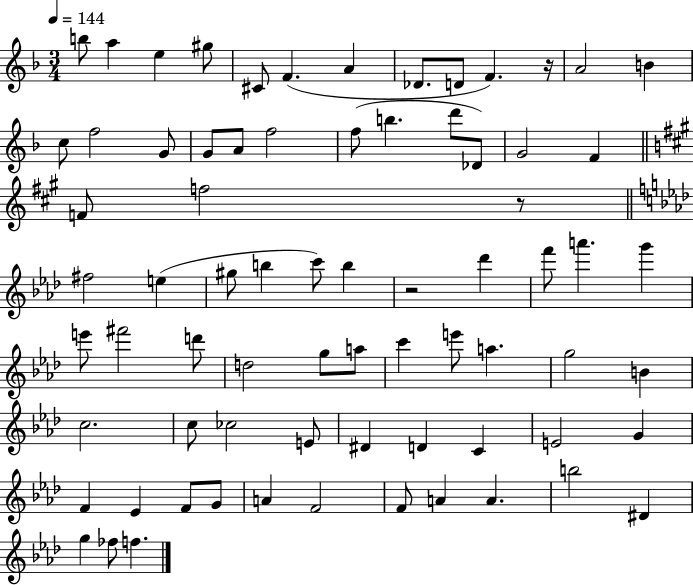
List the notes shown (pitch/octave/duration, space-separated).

B5/e A5/q E5/q G#5/e C#4/e F4/q. A4/q Db4/e. D4/e F4/q. R/s A4/h B4/q C5/e F5/h G4/e G4/e A4/e F5/h F5/e B5/q. D6/e Db4/e G4/h F4/q F4/e F5/h R/e F#5/h E5/q G#5/e B5/q C6/e B5/q R/h Db6/q F6/e A6/q. G6/q E6/e F#6/h D6/e D5/h G5/e A5/e C6/q E6/e A5/q. G5/h B4/q C5/h. C5/e Cb5/h E4/e D#4/q D4/q C4/q E4/h G4/q F4/q Eb4/q F4/e G4/e A4/q F4/h F4/e A4/q A4/q. B5/h D#4/q G5/q Fb5/e F5/q.